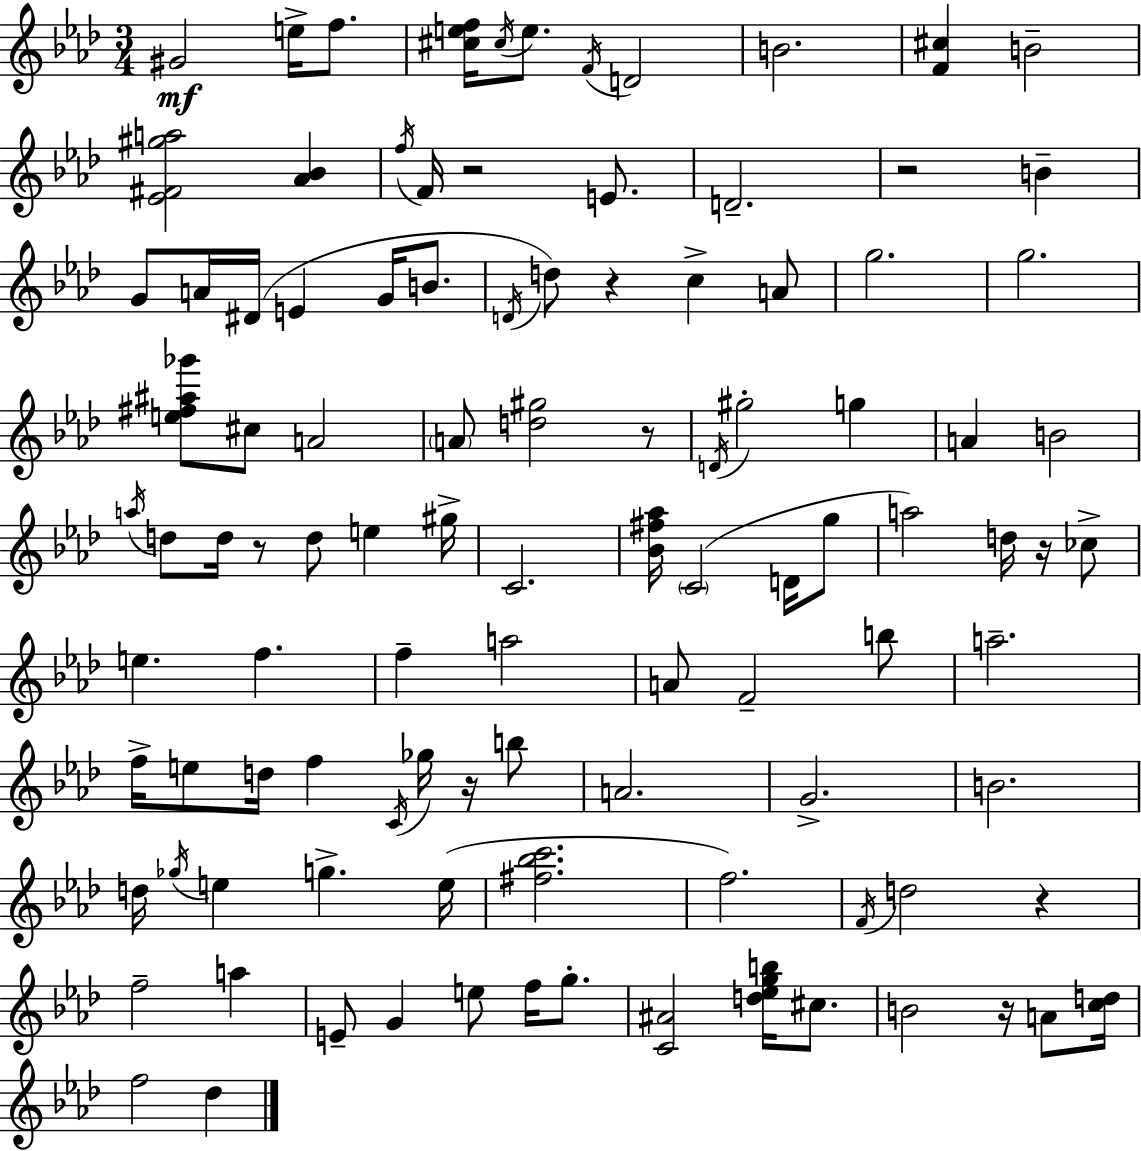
{
  \clef treble
  \numericTimeSignature
  \time 3/4
  \key aes \major
  gis'2\mf e''16-> f''8. | <cis'' e'' f''>16 \acciaccatura { cis''16 } e''8. \acciaccatura { f'16 } d'2 | b'2. | <f' cis''>4 b'2-- | \break <ees' fis' gis'' a''>2 <aes' bes'>4 | \acciaccatura { f''16 } f'16 r2 e'8. | d'2.-- | r2 b'4-- | \break g'8 a'16 dis'16( e'4 g'16 b'8. | \acciaccatura { d'16 }) d''8 r4 c''4-> a'8 | g''2. | g''2. | \break <e'' fis'' ais'' ges'''>8 cis''8 a'2 | \parenthesize a'8 <d'' gis''>2 r8 | \acciaccatura { d'16 } gis''2-. g''4 | a'4 b'2 | \break \acciaccatura { a''16 } d''8 d''16 r8 d''8 e''4 gis''16-> | c'2. | <bes' fis'' aes''>16 \parenthesize c'2( d'16 g''8 | a''2) d''16 r16 ces''8-> | \break e''4. f''4. | f''4-- a''2 | a'8 f'2-- b''8 | a''2.-- | \break f''16-> e''8 d''16 f''4 \acciaccatura { c'16 } ges''16 r16 b''8 | a'2. | g'2.-> | b'2. | \break d''16 \acciaccatura { ges''16 } e''4 g''4.-> e''16( | <fis'' bes'' c'''>2. | f''2.) | \acciaccatura { f'16 } d''2 r4 | \break f''2-- a''4 | e'8-- g'4 e''8 f''16 g''8.-. | <c' ais'>2 <d'' ees'' g'' b''>16 cis''8. | b'2 r16 a'8 <c'' d''>16 | \break f''2 des''4 | \bar "|."
}